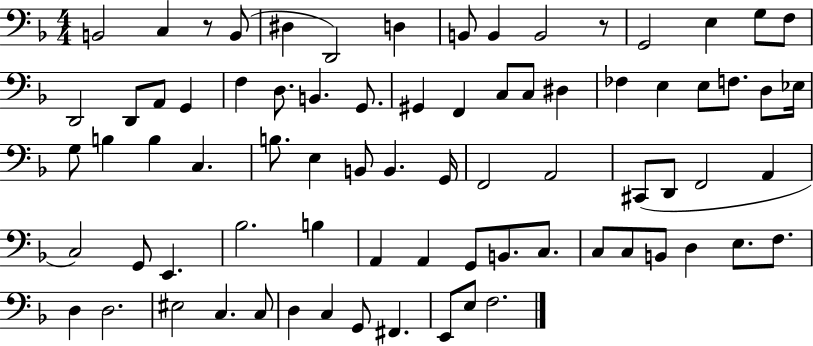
B2/h C3/q R/e B2/e D#3/q D2/h D3/q B2/e B2/q B2/h R/e G2/h E3/q G3/e F3/e D2/h D2/e A2/e G2/q F3/q D3/e. B2/q. G2/e. G#2/q F2/q C3/e C3/e D#3/q Fb3/q E3/q E3/e F3/e. D3/e Eb3/s G3/e B3/q B3/q C3/q. B3/e. E3/q B2/e B2/q. G2/s F2/h A2/h C#2/e D2/e F2/h A2/q C3/h G2/e E2/q. Bb3/h. B3/q A2/q A2/q G2/e B2/e. C3/e. C3/e C3/e B2/e D3/q E3/e. F3/e. D3/q D3/h. E#3/h C3/q. C3/e D3/q C3/q G2/e F#2/q. E2/e E3/e F3/h.